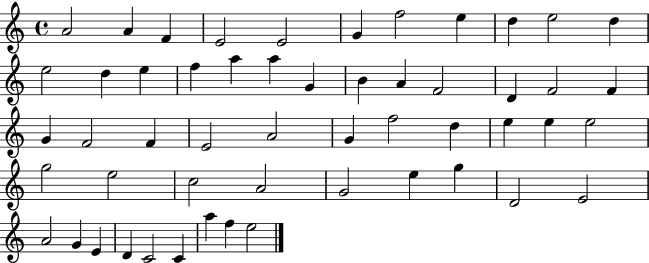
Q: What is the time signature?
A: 4/4